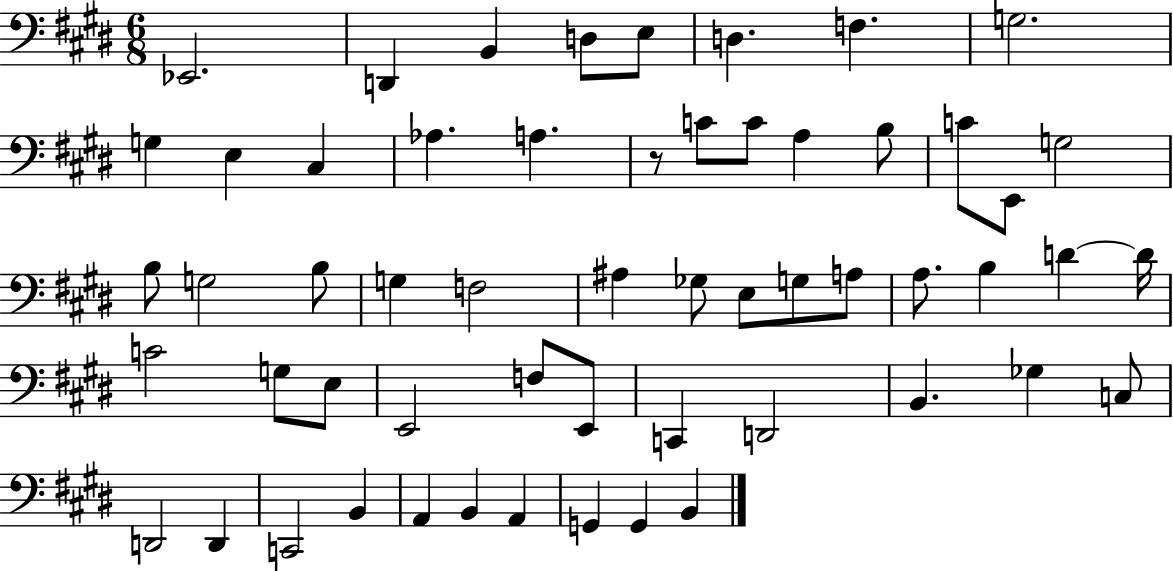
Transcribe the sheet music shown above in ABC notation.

X:1
T:
M:6/8
L:1/8
K:E clef=bass
_E,,6 | =D,,2 B,,2 =D, E, | =D,3 =F,3 | =G,6 |
=G,2 E,2 C,2 | _A,3 =A,3 | z =C =C A,2 B, | =C E,, =G,4 |
B, =G,4 B, | =G,2 =F,4 | ^A,2 _G, E, =G, =A, | A,3/2 B,2 =D2- =D/2 |
=C4 =G, E, | E,,4 =F, E,, | =C,,2 =D,,4 | B,,3 _G,2 =C, |
=D,,4 =D,,2 | =C,,4 B,,2 | A,,2 B,,2 A,,2 | =G,,2 =G,,2 B,,2 |]